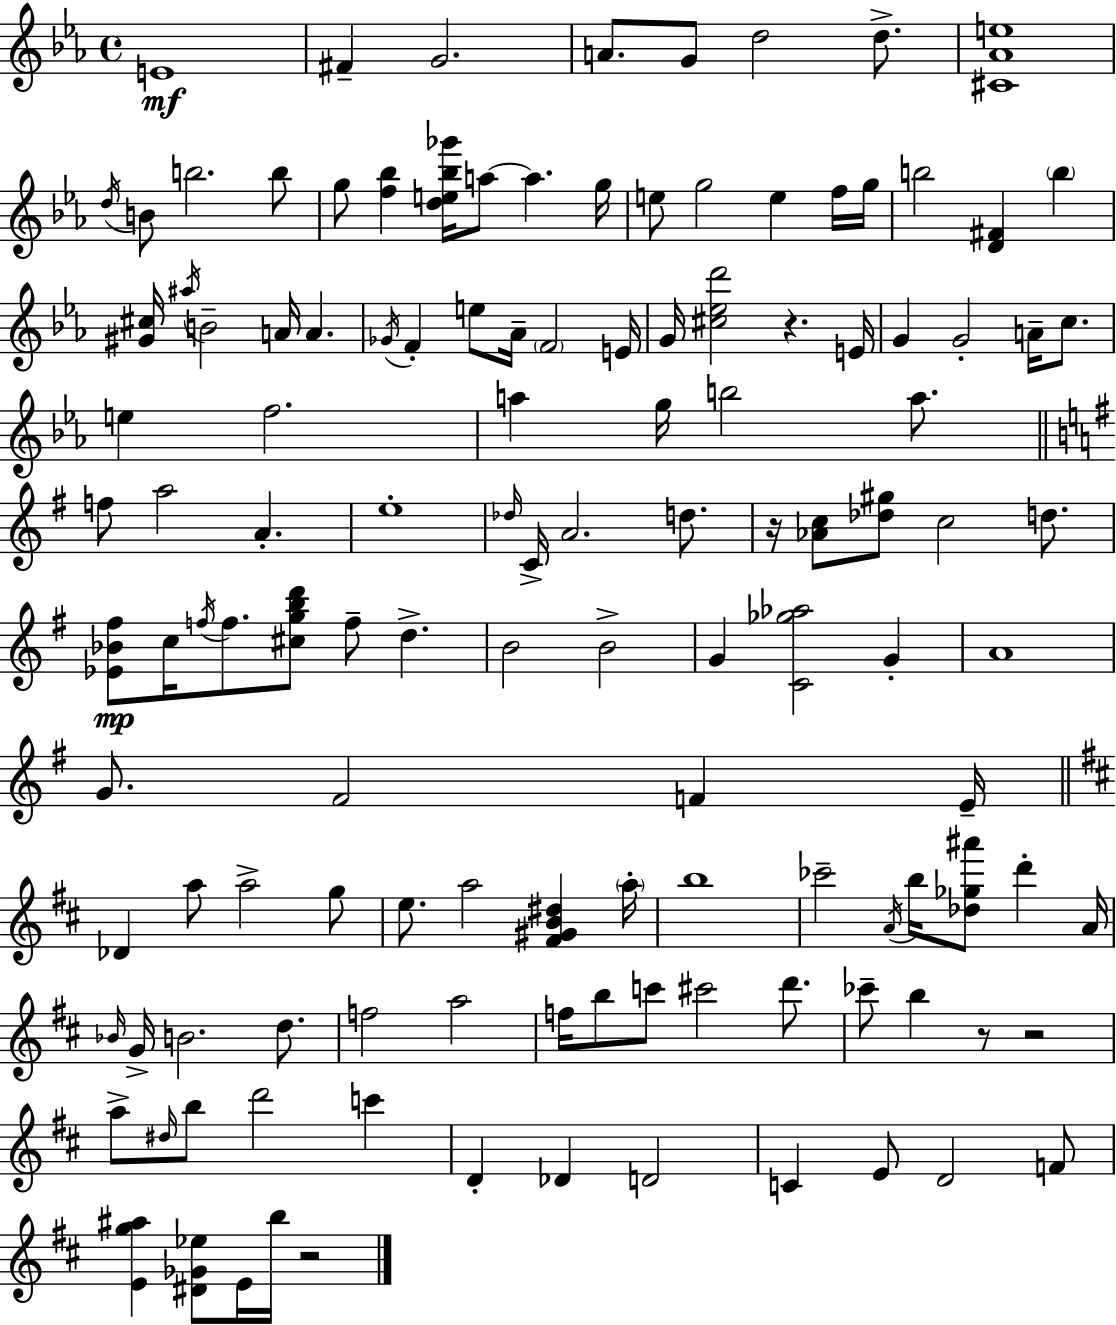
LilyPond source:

{
  \clef treble
  \time 4/4
  \defaultTimeSignature
  \key ees \major
  e'1\mf | fis'4-- g'2. | a'8. g'8 d''2 d''8.-> | <cis' aes' e''>1 | \break \acciaccatura { d''16 } b'8 b''2. b''8 | g''8 <f'' bes''>4 <d'' e'' bes'' ges'''>16 a''8~ a''4. g''16 | e''8 g''2 e''4 f''16 g''16 | b''2 <d' fis'>4 \parenthesize b''4 | \break <gis' cis''>16 \acciaccatura { ais''16 } b'2-- a'16 a'4. | \acciaccatura { ges'16 } f'4-. e''8 aes'16-- \parenthesize f'2 e'16 | g'16 <cis'' ees'' d'''>2 r4. e'16 | g'4 g'2-. a'16-- c''8. | \break e''4 f''2. | a''4 g''16 b''2 a''8. | \bar "||" \break \key g \major f''8 a''2 a'4.-. | e''1-. | \grace { des''16 } c'16-> a'2. d''8. | r16 <aes' c''>8 <des'' gis''>8 c''2 d''8. | \break <ees' bes' fis''>8\mp c''16 \acciaccatura { f''16 } f''8. <cis'' g'' b'' d'''>8 f''8-- d''4.-> | b'2 b'2-> | g'4 <c' ges'' aes''>2 g'4-. | a'1 | \break g'8. fis'2 f'4 e'16-- | \bar "||" \break \key b \minor des'4 a''8 a''2-> g''8 | e''8. a''2 <fis' gis' b' dis''>4 \parenthesize a''16-. | b''1 | ces'''2-- \acciaccatura { a'16 } b''16 <des'' ges'' ais'''>8 d'''4-. a'16 | \break \grace { bes'16 } g'16-> b'2. d''8. | f''2 a''2 | f''16 b''8 c'''8 cis'''2 d'''8. | ces'''8-- b''4 r8 r2 | \break a''8-> \grace { dis''16 } b''8 d'''2 c'''4 | d'4-. des'4 d'2 | c'4 e'8 d'2 f'8 | <e' g'' ais''>4 <dis' ges' ees''>8 e'16 b''16 r2 | \break \bar "|."
}